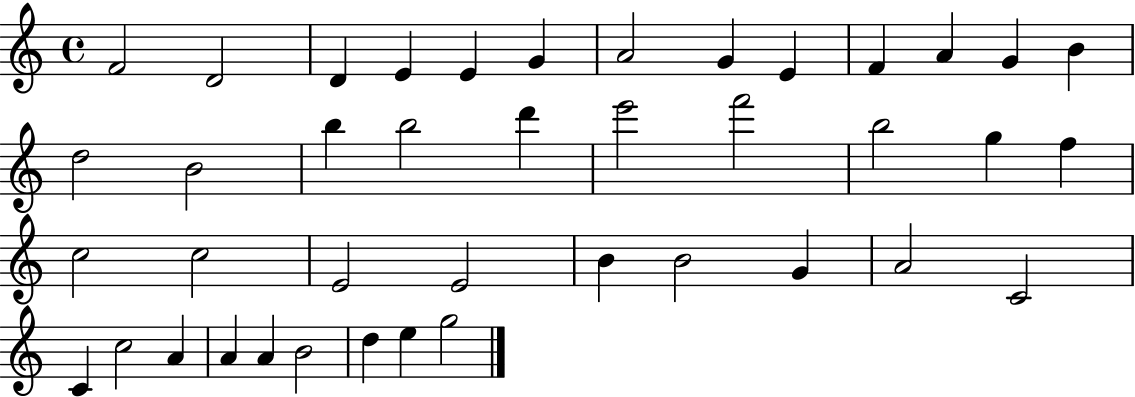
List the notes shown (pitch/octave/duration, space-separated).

F4/h D4/h D4/q E4/q E4/q G4/q A4/h G4/q E4/q F4/q A4/q G4/q B4/q D5/h B4/h B5/q B5/h D6/q E6/h F6/h B5/h G5/q F5/q C5/h C5/h E4/h E4/h B4/q B4/h G4/q A4/h C4/h C4/q C5/h A4/q A4/q A4/q B4/h D5/q E5/q G5/h